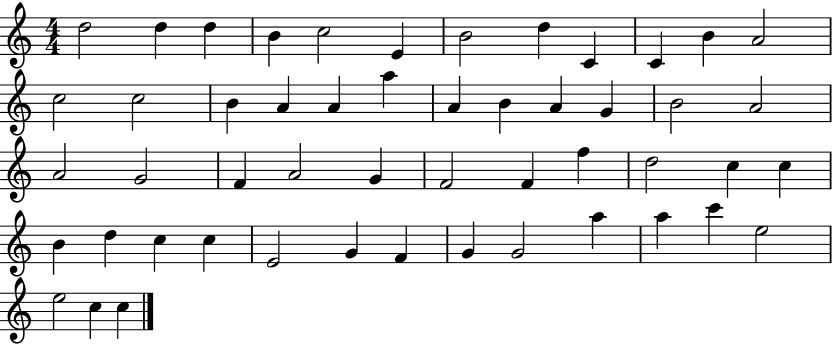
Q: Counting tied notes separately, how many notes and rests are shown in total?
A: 51